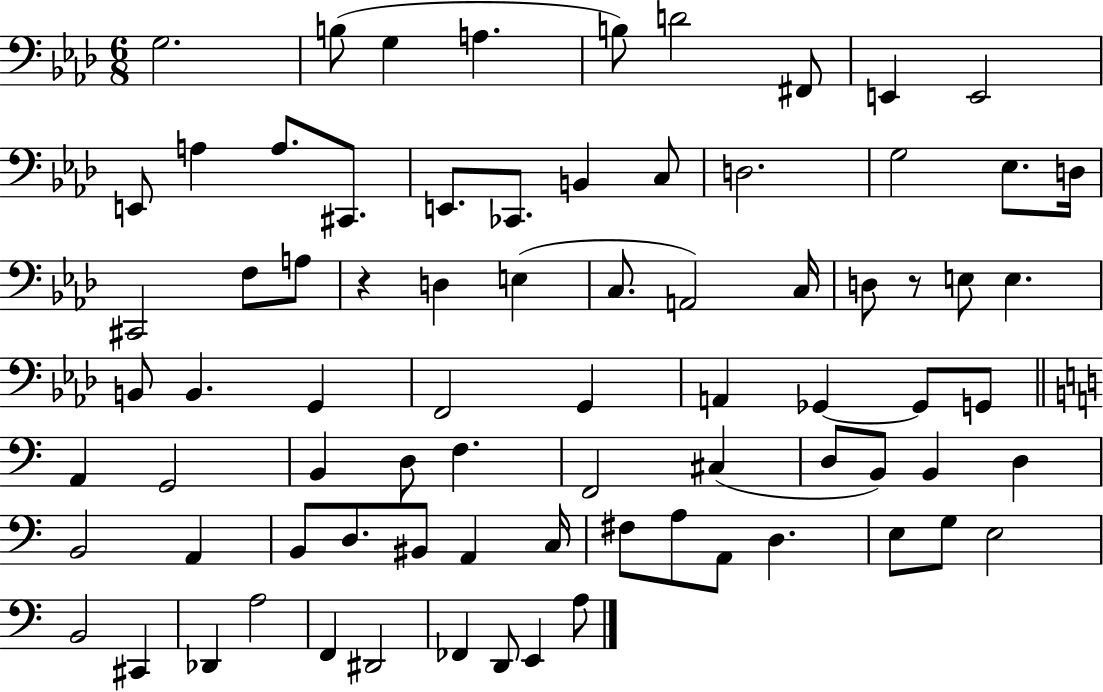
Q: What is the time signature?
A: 6/8